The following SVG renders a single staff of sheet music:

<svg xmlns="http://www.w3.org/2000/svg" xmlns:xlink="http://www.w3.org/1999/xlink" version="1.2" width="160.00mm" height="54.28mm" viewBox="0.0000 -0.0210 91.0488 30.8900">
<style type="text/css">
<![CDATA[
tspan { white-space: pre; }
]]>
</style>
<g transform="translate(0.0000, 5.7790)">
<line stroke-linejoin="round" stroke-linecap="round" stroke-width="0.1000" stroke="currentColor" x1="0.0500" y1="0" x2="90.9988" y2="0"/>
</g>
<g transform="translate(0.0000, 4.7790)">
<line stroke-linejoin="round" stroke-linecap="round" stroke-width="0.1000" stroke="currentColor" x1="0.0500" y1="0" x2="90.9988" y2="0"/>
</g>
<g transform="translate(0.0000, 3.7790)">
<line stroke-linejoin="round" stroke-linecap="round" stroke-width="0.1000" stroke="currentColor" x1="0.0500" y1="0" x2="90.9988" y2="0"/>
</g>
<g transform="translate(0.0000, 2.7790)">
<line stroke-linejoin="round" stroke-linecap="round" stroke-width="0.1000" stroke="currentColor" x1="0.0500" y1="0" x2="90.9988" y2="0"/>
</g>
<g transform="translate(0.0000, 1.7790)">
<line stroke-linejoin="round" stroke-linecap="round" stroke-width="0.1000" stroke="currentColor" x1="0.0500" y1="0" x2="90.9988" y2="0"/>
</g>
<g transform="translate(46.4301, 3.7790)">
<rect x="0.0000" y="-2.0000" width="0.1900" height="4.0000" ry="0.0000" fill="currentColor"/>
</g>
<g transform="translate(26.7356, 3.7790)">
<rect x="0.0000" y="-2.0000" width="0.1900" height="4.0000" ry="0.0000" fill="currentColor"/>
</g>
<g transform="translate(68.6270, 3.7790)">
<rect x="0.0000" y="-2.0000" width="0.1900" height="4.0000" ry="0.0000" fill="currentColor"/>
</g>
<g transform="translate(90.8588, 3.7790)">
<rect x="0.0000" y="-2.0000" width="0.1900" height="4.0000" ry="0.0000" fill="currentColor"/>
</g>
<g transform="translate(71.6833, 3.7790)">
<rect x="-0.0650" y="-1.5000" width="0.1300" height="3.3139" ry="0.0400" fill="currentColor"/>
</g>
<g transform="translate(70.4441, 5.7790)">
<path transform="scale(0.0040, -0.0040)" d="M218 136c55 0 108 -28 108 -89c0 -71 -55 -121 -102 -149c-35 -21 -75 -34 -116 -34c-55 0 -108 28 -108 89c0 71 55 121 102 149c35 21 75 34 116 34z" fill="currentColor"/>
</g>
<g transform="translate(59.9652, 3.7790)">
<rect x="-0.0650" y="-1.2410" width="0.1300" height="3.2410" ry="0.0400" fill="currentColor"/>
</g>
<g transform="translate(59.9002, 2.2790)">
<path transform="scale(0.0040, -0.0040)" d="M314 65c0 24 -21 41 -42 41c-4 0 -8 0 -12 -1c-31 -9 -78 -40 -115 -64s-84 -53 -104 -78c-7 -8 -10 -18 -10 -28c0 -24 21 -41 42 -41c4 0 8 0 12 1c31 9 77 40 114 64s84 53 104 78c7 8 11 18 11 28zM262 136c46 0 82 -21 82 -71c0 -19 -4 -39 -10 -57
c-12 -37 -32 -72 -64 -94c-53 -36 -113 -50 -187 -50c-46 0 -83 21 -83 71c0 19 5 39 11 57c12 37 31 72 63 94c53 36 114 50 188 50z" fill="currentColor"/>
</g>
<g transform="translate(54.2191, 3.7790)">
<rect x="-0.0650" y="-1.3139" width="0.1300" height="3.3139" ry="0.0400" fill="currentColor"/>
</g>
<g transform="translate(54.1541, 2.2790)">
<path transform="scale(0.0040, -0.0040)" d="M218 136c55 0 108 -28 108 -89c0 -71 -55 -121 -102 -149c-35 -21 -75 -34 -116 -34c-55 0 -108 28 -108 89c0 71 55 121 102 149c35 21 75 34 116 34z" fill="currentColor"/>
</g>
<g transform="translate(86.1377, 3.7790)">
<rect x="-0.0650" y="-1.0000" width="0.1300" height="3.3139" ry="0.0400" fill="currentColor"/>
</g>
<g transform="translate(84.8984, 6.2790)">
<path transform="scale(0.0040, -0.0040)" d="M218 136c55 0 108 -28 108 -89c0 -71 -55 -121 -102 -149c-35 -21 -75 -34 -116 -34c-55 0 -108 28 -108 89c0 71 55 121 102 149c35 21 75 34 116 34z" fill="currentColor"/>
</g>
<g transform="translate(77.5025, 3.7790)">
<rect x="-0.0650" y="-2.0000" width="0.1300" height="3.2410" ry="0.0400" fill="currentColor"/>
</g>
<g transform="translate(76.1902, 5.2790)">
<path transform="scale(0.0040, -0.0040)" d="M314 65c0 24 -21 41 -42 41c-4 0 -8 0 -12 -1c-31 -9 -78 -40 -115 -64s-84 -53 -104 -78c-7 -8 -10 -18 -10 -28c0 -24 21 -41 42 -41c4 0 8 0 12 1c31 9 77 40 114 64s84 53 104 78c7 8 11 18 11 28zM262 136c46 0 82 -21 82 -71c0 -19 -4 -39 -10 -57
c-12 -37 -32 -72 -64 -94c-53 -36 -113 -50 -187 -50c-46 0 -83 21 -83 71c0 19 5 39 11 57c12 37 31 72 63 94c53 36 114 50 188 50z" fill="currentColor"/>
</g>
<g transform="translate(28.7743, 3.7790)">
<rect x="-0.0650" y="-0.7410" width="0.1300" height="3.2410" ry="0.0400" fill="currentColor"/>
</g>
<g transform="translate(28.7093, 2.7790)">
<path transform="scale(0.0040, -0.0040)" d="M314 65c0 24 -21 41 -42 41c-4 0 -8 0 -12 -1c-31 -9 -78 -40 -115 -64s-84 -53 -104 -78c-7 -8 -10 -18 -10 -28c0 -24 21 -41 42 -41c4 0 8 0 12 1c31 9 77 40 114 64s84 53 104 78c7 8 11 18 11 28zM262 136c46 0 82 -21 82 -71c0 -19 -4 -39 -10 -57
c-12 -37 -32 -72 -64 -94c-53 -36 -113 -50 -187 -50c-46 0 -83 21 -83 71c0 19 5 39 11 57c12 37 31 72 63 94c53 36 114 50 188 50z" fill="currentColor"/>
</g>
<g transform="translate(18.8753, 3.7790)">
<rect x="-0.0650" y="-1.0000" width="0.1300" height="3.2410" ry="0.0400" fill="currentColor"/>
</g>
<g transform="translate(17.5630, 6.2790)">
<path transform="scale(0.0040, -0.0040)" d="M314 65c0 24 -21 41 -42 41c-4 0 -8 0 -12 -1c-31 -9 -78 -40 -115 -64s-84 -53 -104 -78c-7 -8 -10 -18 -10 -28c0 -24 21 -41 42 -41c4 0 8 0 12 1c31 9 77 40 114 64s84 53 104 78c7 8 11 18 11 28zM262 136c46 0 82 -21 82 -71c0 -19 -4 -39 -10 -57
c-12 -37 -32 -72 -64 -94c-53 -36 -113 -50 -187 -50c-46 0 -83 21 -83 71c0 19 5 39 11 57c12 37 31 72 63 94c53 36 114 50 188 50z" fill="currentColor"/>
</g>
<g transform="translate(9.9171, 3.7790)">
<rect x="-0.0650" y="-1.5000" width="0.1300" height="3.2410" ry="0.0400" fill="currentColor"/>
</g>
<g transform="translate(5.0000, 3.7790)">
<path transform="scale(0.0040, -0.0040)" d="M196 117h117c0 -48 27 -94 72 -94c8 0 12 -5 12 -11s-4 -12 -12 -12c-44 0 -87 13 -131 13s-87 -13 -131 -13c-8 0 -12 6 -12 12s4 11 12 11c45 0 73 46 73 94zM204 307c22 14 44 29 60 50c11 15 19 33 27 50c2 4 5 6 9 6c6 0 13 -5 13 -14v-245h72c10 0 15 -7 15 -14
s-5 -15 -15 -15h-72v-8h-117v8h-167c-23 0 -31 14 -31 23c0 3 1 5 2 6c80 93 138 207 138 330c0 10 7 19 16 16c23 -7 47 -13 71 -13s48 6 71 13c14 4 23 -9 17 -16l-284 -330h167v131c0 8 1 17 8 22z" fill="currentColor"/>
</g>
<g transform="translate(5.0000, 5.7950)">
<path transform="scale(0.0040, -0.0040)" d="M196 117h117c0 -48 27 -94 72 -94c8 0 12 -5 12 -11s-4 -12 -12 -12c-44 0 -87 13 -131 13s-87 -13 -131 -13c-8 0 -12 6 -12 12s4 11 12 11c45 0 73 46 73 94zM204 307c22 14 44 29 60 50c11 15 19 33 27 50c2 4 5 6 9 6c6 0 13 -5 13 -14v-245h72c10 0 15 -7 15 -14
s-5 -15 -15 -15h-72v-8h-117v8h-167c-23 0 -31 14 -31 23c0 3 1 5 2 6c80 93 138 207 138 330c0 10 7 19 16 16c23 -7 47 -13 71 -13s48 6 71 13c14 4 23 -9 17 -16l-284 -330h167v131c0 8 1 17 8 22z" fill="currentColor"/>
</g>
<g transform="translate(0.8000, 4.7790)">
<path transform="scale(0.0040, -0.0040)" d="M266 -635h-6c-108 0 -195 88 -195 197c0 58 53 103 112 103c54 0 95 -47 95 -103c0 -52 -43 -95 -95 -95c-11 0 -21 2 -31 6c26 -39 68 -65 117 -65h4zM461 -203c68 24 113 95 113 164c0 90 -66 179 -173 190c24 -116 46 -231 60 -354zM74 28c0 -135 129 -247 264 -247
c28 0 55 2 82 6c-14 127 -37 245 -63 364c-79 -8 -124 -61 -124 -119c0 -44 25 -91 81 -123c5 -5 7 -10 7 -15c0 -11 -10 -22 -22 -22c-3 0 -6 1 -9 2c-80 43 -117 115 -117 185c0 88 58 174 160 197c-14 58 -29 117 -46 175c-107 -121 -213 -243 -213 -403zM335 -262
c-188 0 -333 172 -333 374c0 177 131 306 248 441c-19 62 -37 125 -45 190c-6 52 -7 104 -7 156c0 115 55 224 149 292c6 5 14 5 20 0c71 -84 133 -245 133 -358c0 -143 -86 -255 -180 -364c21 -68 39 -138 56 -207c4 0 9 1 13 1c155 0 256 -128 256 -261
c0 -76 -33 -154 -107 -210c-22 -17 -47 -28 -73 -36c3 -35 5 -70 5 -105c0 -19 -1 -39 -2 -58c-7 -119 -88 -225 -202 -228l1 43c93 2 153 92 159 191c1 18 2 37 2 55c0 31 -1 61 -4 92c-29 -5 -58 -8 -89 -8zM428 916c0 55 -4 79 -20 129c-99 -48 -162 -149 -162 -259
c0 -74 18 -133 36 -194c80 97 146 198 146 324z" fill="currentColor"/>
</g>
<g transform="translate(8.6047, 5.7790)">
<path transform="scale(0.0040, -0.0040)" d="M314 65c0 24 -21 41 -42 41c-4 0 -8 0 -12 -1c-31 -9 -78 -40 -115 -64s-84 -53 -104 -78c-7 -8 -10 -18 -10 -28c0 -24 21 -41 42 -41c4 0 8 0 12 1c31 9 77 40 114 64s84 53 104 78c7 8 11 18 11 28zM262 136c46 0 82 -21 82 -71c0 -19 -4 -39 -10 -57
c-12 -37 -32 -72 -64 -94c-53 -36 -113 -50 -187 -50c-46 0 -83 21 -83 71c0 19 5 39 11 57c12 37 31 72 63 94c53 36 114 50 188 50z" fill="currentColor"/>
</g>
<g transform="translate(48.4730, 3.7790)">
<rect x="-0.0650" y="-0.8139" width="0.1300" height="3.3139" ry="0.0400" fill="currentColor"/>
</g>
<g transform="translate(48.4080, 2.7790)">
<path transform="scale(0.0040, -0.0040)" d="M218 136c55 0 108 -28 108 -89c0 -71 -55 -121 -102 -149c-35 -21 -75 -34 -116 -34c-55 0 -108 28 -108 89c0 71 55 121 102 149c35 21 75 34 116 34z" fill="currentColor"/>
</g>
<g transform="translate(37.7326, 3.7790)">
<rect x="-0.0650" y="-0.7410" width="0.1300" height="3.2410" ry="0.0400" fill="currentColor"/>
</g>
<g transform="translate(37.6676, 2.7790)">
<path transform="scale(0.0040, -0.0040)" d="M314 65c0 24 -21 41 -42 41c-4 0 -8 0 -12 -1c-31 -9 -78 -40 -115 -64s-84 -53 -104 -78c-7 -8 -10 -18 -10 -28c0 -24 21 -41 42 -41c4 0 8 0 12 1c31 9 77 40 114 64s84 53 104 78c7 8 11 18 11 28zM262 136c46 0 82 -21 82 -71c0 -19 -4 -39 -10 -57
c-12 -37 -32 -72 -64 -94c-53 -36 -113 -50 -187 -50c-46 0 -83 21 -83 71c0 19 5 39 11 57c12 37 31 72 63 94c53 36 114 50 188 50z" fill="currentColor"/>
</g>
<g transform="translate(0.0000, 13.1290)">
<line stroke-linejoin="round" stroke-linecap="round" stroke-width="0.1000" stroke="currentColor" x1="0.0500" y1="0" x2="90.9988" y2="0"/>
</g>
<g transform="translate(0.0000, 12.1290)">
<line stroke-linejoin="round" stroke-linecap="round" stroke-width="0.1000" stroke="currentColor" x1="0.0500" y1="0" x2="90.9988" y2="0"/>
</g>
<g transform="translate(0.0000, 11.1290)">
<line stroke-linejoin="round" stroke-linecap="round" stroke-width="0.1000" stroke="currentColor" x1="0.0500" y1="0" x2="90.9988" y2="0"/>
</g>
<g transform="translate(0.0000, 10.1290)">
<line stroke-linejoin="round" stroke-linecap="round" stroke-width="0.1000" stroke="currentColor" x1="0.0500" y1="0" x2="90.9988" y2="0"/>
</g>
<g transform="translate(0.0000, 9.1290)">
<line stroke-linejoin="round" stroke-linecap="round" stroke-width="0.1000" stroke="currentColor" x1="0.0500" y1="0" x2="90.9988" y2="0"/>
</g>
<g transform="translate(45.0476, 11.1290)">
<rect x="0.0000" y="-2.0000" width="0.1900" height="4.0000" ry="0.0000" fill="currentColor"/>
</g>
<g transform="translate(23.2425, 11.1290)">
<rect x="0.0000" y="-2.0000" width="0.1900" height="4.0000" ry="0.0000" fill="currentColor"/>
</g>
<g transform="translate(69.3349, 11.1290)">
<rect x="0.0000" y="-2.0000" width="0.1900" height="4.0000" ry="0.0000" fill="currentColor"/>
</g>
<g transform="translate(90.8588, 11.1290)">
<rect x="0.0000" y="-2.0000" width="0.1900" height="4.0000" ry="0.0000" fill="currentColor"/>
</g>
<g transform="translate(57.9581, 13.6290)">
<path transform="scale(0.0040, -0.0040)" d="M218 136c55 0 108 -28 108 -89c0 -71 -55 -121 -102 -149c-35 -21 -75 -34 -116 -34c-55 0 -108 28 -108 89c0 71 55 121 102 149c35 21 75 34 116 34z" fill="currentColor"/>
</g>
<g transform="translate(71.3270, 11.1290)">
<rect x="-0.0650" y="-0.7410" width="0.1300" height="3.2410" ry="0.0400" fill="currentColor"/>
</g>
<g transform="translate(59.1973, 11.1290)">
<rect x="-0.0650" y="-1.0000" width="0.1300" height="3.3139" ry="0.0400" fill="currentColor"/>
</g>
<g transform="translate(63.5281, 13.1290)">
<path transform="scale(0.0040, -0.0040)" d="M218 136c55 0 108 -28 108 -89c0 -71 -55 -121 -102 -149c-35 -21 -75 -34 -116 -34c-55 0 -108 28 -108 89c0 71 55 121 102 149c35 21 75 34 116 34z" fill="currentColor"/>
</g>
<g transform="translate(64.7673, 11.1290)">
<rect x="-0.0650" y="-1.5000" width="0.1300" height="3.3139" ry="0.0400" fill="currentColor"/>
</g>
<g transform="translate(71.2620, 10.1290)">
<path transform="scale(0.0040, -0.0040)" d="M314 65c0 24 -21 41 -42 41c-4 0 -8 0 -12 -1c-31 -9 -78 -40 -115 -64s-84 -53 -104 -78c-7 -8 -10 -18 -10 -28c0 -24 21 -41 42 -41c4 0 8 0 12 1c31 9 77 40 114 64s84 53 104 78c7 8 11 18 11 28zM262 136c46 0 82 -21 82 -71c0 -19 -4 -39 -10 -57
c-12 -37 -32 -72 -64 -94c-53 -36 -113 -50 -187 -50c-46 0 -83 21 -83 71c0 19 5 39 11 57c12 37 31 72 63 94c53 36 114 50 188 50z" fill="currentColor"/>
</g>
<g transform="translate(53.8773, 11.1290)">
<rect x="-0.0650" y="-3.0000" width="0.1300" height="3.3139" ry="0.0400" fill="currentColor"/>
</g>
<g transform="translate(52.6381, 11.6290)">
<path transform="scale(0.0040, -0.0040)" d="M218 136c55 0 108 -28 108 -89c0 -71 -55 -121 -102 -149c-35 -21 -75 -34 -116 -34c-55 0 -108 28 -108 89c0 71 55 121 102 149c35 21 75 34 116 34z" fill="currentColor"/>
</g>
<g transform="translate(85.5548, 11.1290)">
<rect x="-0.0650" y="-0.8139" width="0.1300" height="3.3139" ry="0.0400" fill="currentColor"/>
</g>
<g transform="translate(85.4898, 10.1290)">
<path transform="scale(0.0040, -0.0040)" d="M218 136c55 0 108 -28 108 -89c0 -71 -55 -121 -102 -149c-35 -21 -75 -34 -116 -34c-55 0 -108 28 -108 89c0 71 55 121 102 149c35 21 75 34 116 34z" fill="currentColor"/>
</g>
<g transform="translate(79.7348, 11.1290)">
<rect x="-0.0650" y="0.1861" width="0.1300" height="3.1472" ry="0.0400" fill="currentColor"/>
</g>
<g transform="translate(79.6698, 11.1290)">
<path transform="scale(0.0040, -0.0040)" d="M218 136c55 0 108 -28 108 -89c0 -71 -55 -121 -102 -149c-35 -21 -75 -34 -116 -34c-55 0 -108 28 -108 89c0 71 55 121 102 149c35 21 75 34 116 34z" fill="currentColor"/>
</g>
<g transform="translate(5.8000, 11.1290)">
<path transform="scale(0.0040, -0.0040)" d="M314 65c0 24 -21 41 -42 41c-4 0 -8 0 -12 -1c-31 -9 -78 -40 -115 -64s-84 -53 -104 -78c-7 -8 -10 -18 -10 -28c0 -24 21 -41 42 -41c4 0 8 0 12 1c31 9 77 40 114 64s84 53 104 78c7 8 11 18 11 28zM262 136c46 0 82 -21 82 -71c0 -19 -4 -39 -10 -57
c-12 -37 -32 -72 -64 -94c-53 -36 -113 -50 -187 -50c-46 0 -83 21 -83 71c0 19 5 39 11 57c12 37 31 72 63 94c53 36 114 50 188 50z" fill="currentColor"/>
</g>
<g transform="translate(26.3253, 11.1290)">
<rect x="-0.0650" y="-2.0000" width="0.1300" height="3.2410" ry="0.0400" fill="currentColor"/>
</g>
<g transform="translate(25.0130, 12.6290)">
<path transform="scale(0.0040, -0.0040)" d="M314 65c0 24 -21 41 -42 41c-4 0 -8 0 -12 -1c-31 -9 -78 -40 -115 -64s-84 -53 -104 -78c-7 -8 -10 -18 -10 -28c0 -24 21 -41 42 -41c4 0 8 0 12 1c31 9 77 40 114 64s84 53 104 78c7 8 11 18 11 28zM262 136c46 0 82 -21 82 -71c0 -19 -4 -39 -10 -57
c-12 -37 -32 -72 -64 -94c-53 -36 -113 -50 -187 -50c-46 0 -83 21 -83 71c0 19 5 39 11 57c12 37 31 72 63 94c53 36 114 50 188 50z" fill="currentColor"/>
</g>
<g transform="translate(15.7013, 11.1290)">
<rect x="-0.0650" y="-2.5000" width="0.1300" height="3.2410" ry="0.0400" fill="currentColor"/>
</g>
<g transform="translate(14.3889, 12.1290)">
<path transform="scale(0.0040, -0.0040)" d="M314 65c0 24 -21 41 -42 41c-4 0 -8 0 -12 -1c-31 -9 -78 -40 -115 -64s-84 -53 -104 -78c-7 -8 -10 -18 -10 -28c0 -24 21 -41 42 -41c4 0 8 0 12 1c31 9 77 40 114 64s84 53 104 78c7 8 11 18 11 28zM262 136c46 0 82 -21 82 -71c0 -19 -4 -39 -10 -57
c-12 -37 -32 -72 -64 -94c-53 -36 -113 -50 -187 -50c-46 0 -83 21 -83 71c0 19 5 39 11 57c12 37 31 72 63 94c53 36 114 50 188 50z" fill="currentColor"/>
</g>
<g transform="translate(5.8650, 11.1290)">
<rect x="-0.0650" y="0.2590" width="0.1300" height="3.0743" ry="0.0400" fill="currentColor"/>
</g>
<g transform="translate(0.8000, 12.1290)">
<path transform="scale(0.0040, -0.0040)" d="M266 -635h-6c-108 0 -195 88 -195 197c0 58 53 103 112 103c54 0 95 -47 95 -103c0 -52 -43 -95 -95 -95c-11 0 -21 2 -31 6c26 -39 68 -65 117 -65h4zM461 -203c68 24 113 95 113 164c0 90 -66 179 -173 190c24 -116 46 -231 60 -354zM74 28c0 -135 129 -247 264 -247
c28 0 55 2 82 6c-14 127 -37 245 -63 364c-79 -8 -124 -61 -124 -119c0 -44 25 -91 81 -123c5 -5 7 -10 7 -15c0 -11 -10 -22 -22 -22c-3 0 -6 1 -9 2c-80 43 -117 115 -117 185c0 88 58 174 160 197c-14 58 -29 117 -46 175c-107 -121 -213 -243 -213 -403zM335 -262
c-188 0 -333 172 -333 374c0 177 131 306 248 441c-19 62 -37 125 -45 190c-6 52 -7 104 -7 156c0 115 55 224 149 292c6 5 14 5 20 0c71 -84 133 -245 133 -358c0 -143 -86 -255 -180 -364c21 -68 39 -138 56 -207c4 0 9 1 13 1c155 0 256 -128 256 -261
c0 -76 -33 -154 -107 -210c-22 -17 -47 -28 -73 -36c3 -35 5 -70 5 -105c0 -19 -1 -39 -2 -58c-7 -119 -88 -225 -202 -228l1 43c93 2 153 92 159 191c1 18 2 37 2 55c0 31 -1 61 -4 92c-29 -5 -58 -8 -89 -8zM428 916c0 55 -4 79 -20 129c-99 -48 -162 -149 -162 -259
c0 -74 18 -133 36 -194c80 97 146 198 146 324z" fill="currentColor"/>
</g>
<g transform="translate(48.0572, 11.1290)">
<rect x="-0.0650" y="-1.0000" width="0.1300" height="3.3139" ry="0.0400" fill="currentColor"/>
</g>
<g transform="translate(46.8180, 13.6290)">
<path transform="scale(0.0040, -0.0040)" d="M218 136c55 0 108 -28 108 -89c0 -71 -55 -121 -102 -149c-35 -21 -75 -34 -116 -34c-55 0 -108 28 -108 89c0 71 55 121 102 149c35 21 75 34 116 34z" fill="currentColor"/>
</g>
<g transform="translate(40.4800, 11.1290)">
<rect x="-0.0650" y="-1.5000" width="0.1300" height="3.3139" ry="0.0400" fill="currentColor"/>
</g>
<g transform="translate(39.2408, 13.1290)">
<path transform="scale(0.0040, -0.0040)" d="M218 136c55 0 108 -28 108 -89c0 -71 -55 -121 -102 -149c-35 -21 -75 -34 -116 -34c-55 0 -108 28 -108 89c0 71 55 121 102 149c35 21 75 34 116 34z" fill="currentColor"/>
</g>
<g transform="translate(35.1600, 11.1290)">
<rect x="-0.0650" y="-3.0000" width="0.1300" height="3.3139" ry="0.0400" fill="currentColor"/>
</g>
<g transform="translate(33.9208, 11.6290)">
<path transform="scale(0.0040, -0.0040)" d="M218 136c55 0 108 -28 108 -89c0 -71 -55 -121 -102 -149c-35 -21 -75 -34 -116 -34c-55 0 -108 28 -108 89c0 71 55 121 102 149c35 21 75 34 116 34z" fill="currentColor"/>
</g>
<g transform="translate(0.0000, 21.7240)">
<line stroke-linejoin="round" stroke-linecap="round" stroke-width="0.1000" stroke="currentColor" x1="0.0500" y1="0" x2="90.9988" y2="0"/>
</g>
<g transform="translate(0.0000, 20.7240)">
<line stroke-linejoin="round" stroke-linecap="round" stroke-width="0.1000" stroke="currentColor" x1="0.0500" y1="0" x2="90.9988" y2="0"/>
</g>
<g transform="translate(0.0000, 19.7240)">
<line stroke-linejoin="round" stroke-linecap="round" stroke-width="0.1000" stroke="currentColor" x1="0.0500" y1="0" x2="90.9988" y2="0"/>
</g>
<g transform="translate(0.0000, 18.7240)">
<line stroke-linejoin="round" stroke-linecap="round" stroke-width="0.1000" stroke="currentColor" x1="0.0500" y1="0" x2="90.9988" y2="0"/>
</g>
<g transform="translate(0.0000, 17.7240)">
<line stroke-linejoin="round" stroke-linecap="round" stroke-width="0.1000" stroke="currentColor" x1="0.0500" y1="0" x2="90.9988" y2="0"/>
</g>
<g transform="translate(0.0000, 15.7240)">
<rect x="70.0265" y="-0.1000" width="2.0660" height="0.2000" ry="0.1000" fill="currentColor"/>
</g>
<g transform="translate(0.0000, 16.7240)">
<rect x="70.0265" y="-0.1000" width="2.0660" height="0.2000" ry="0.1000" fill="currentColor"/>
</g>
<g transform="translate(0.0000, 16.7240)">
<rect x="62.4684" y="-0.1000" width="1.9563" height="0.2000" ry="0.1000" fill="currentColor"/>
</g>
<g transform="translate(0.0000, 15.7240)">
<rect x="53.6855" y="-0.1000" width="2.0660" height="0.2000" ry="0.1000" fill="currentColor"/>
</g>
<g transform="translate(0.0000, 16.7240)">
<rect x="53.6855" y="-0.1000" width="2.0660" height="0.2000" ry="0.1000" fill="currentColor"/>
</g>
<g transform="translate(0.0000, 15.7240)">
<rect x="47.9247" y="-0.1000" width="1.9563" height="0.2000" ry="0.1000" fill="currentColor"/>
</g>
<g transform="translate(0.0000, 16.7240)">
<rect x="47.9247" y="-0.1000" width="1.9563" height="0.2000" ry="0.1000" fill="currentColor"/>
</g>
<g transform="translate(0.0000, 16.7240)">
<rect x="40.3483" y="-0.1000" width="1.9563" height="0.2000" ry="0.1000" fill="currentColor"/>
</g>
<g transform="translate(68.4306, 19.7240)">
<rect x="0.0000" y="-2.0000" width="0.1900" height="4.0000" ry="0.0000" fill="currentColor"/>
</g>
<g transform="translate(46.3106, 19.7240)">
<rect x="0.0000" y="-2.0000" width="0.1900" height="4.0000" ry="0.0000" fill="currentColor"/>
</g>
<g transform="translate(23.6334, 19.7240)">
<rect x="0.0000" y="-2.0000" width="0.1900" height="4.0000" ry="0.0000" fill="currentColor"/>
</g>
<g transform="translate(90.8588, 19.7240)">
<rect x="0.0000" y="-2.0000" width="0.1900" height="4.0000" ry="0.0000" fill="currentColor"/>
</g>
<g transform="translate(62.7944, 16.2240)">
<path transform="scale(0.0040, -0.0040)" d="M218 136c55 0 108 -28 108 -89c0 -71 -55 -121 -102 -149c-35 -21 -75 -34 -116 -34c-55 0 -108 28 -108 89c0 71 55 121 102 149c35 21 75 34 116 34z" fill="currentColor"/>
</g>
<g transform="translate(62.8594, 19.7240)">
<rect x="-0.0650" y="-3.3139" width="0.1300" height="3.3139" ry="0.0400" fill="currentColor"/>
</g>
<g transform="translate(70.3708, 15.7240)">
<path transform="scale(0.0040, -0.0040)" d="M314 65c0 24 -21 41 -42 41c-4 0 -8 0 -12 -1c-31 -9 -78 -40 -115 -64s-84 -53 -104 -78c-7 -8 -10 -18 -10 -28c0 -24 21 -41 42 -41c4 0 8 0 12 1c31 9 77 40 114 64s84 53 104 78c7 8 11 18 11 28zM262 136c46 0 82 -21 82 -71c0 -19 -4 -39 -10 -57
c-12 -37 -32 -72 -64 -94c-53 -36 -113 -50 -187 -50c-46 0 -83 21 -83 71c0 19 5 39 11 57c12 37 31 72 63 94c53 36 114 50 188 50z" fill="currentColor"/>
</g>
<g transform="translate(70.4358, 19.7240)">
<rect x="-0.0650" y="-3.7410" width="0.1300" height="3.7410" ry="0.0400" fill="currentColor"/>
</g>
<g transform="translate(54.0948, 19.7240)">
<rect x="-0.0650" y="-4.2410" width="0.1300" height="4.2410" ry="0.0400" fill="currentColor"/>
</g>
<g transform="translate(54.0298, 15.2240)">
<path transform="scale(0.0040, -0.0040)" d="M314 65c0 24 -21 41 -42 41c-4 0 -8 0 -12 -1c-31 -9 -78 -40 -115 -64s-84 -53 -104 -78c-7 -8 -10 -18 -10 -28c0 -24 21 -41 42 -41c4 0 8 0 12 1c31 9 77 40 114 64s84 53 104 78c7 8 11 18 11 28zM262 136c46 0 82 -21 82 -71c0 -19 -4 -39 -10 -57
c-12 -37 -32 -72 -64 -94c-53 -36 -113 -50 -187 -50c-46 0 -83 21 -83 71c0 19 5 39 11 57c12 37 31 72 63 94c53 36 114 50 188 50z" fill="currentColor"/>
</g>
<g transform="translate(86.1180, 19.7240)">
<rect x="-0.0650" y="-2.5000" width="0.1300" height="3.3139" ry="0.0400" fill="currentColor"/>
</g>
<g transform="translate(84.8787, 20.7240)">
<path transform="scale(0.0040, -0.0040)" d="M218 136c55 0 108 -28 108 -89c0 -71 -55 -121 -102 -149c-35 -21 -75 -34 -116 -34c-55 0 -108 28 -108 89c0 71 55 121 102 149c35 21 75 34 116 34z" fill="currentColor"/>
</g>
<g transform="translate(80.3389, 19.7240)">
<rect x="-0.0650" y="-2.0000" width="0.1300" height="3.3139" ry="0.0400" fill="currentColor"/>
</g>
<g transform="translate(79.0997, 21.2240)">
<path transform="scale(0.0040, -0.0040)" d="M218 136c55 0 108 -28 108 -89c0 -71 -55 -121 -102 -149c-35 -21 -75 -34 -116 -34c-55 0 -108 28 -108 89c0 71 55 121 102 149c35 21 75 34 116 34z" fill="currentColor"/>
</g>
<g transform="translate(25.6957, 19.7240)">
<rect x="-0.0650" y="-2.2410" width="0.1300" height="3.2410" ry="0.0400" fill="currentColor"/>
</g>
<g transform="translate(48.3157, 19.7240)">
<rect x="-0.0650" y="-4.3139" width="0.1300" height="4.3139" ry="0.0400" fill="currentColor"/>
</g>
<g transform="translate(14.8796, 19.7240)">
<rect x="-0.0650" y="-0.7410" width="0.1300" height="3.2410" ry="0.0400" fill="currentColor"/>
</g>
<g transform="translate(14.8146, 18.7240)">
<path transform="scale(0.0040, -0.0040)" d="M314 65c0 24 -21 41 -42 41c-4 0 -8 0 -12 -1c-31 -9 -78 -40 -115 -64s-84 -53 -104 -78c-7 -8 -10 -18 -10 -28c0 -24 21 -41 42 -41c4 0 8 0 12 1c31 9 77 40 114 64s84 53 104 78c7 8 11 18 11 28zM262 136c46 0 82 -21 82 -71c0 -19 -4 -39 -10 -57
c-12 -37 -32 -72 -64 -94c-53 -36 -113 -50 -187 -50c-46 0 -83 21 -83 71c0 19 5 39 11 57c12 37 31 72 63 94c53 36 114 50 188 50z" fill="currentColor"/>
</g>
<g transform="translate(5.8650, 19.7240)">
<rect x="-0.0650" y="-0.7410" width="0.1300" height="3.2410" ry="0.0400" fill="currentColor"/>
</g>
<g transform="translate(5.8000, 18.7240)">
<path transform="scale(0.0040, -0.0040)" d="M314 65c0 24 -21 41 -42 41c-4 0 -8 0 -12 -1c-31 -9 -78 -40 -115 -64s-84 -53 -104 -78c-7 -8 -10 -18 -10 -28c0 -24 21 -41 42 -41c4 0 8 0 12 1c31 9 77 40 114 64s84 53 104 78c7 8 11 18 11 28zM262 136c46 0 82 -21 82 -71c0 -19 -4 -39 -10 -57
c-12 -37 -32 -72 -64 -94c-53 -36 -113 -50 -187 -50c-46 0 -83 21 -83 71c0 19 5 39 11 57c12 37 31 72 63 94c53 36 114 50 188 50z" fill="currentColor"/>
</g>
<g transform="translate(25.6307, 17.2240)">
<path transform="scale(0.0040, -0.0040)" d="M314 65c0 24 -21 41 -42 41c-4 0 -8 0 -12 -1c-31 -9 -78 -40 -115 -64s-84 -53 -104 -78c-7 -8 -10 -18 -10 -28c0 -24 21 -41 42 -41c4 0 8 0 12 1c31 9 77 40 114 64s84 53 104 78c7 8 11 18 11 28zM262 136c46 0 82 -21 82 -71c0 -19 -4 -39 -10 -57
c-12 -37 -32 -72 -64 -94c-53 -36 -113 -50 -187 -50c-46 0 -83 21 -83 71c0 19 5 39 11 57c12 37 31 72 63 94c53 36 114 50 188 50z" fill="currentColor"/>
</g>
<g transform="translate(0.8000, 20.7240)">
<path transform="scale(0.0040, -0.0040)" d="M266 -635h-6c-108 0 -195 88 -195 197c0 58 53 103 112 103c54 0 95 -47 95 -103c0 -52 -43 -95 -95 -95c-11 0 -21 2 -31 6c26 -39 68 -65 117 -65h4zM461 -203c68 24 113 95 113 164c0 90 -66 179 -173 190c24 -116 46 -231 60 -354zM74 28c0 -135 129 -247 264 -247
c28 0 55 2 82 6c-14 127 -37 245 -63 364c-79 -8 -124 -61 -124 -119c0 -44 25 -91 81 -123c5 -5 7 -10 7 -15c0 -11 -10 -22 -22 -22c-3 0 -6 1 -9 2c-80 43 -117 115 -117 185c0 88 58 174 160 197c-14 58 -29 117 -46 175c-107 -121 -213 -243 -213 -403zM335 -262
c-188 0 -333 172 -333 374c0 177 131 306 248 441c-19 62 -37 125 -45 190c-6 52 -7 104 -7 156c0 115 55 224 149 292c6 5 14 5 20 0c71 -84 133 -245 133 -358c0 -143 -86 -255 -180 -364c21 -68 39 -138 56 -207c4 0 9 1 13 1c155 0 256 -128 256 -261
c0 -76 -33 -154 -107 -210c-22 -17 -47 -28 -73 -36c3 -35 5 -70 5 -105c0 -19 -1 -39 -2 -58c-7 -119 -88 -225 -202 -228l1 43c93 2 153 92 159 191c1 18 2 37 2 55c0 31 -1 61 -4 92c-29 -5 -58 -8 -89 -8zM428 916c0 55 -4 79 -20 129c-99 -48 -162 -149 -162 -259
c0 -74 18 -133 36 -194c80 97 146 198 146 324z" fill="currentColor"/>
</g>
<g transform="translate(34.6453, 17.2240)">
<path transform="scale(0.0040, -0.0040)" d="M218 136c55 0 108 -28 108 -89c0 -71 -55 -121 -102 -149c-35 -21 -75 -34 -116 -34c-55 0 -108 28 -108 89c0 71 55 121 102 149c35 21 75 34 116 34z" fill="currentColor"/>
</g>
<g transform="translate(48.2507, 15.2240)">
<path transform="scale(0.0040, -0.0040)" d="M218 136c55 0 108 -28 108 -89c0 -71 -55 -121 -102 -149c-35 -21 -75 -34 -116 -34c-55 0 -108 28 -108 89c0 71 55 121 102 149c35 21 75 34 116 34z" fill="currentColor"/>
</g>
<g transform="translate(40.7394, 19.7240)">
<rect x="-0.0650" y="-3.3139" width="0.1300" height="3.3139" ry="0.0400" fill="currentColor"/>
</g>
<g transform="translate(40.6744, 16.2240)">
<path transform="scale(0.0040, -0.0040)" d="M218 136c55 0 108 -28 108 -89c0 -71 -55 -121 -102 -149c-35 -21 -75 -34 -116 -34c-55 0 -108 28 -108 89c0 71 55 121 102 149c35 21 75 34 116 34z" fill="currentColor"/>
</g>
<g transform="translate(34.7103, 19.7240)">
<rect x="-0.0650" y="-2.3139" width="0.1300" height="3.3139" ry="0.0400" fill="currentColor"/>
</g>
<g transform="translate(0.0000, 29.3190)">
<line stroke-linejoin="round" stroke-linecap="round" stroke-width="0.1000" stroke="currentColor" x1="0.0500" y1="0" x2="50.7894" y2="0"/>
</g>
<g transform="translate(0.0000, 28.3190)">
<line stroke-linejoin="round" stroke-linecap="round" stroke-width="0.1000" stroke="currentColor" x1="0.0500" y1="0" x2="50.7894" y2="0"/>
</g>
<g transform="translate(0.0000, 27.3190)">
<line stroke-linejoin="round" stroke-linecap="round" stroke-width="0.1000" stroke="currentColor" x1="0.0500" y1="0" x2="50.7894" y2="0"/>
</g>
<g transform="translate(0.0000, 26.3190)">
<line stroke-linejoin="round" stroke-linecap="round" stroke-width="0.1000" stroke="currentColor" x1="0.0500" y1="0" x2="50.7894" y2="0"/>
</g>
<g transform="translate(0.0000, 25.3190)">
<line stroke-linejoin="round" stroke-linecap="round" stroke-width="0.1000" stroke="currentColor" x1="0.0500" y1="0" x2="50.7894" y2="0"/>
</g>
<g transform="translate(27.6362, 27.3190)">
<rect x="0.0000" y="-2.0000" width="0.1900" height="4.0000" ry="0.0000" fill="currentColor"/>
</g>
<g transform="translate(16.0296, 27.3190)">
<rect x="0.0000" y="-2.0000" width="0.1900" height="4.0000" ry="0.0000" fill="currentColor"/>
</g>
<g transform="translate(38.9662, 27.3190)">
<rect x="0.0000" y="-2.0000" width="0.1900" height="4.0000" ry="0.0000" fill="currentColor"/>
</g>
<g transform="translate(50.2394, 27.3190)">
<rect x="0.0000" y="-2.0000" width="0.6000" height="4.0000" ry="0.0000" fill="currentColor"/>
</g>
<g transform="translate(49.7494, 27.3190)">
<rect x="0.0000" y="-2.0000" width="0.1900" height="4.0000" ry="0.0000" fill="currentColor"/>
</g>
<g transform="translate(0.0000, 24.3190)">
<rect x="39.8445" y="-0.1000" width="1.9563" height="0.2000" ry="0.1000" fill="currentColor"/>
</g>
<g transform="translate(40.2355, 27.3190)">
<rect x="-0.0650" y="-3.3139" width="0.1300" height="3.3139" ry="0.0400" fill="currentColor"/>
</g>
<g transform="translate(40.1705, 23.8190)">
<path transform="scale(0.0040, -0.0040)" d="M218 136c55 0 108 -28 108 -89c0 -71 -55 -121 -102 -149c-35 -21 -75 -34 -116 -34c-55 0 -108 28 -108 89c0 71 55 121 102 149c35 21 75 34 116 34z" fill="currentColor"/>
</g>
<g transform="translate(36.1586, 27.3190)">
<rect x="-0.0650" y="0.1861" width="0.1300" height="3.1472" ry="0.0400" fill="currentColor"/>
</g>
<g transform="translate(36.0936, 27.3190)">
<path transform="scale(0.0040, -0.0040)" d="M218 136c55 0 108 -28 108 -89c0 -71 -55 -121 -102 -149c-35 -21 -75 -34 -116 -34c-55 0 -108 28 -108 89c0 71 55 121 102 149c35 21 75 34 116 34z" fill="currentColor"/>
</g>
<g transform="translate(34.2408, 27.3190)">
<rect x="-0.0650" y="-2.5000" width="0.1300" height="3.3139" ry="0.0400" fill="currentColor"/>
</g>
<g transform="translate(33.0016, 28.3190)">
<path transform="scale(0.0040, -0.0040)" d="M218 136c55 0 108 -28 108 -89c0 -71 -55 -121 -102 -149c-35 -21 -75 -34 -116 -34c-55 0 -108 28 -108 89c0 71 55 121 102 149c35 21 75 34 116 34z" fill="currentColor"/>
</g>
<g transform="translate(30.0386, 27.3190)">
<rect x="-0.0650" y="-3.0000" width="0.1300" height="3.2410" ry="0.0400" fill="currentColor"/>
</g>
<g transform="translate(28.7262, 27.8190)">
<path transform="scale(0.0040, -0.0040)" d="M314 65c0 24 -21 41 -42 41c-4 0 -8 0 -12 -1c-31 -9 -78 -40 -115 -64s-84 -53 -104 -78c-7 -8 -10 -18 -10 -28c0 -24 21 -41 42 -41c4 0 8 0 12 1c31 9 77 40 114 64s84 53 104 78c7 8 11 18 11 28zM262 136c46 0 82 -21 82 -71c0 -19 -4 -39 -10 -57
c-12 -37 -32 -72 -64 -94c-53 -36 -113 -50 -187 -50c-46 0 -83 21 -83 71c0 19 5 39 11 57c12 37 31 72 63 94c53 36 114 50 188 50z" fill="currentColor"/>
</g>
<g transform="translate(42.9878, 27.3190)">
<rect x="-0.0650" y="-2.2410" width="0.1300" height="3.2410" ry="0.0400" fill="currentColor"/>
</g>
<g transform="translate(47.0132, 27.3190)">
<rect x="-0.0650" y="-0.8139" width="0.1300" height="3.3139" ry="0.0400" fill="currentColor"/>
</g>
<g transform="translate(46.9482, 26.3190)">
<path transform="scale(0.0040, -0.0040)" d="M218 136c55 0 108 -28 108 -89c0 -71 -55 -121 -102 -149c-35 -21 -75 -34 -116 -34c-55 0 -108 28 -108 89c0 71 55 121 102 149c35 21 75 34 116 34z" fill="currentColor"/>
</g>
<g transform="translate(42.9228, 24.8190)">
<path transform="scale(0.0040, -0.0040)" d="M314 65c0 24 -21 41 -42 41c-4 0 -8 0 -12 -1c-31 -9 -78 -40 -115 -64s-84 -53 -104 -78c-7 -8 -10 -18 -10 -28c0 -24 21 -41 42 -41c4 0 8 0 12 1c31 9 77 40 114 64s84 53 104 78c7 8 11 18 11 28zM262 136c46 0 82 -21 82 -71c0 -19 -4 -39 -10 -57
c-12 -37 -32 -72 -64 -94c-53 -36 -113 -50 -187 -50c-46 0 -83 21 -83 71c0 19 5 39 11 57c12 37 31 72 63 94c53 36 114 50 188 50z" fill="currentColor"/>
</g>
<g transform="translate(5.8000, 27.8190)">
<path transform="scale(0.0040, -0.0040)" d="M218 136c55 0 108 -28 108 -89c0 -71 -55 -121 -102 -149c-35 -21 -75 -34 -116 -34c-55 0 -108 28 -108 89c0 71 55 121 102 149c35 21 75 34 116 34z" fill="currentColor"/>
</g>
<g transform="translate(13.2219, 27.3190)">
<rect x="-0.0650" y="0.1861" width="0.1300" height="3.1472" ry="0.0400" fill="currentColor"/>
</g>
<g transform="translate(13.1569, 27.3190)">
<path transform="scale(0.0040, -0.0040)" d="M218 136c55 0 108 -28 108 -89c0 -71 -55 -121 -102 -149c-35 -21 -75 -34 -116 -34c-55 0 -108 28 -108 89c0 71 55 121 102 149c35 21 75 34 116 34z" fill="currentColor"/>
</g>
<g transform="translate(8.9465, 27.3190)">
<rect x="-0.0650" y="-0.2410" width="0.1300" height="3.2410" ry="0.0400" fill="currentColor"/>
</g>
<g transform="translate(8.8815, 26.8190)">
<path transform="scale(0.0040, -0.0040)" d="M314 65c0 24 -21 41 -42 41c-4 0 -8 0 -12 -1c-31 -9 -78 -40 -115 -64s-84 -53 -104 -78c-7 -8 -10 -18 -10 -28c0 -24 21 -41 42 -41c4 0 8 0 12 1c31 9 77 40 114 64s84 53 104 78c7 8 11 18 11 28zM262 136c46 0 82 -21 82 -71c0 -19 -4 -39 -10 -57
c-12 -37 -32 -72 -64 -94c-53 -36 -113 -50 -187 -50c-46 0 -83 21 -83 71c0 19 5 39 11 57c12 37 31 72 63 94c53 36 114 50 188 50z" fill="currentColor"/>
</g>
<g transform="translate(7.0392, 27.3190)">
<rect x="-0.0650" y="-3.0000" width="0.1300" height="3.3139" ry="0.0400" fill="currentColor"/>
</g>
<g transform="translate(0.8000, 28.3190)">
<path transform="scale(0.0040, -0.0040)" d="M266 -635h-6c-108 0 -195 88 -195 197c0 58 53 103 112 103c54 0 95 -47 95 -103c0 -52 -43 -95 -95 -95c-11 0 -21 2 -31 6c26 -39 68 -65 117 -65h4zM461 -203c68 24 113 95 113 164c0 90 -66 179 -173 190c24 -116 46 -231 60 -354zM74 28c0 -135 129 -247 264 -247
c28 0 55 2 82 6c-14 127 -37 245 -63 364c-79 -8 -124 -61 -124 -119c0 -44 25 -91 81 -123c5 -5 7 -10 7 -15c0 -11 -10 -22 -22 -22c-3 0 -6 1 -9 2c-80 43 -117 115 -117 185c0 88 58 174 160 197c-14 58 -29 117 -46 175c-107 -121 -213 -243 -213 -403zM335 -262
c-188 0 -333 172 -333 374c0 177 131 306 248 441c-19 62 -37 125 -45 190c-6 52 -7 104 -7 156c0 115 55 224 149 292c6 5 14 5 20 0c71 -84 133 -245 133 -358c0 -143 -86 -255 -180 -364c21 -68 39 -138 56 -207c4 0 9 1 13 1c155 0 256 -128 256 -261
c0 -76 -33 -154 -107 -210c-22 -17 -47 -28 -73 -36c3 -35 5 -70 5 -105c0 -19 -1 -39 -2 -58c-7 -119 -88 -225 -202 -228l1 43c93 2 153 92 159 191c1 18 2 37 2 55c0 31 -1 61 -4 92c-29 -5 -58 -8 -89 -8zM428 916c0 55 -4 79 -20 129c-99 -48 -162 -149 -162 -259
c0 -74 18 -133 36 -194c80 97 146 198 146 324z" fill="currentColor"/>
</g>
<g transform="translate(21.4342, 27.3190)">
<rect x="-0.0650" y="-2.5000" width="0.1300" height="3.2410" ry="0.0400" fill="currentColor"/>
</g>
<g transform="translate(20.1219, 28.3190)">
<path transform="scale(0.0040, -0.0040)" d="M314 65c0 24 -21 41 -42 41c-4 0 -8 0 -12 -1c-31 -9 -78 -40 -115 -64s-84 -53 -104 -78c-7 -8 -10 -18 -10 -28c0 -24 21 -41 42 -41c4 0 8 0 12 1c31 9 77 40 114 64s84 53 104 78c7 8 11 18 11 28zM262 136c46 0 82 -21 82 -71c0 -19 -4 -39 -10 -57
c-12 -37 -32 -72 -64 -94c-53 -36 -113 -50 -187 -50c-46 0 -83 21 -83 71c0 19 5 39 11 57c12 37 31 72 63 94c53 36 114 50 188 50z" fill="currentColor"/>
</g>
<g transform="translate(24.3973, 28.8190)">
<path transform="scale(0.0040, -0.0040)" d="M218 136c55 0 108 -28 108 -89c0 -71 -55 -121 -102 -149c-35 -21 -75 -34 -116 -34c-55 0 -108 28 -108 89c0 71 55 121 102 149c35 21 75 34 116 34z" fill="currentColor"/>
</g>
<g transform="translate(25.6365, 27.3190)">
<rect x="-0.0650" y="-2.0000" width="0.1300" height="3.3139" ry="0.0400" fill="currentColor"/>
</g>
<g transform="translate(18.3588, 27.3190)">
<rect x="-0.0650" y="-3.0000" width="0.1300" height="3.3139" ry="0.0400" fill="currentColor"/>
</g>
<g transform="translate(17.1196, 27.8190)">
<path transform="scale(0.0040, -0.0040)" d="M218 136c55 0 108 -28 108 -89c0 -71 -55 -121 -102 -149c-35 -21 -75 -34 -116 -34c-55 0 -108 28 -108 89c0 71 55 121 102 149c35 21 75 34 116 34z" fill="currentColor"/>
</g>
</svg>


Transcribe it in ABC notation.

X:1
T:
M:4/4
L:1/8
K:C
E4 D4 | d4 d4 | d2 e2 e4 | E2 F4 D2 |
B4 G4 | F4 A2 E2 | D2 A2 D2 E2 | d4 B2 d2 |
d4 d4 | g4 g2 b2 | d'2 d'4 b2 | c'4 F2 G2 |
A2 c4 B2 | A2 G4 F2 | A4 G2 B2 | b2 g4 d2 |]